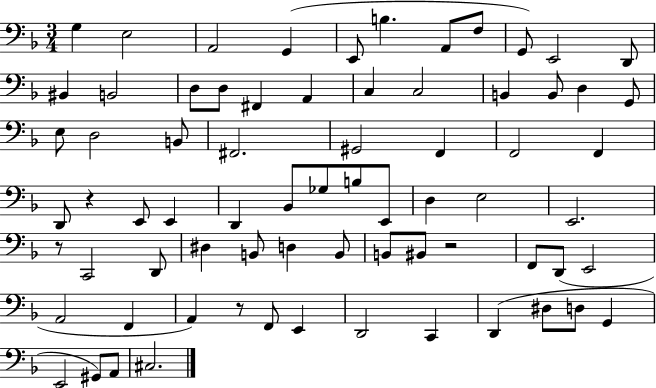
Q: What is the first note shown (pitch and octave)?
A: G3